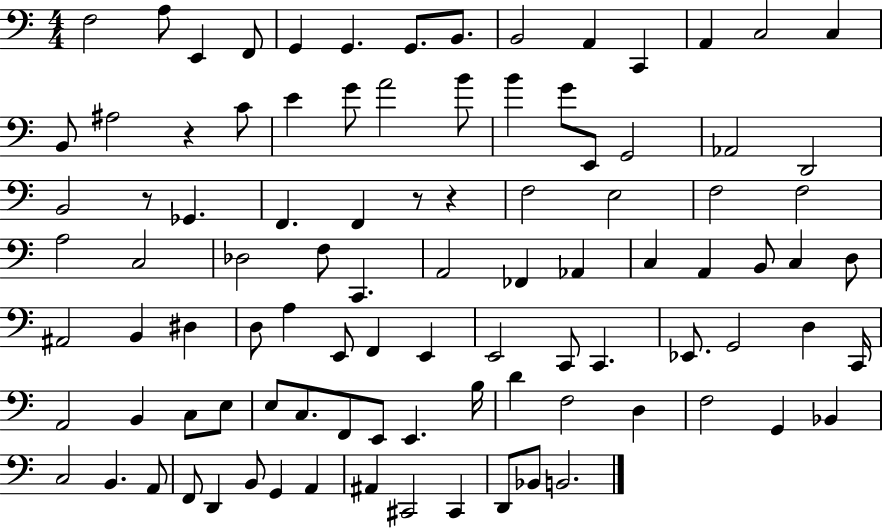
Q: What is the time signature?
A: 4/4